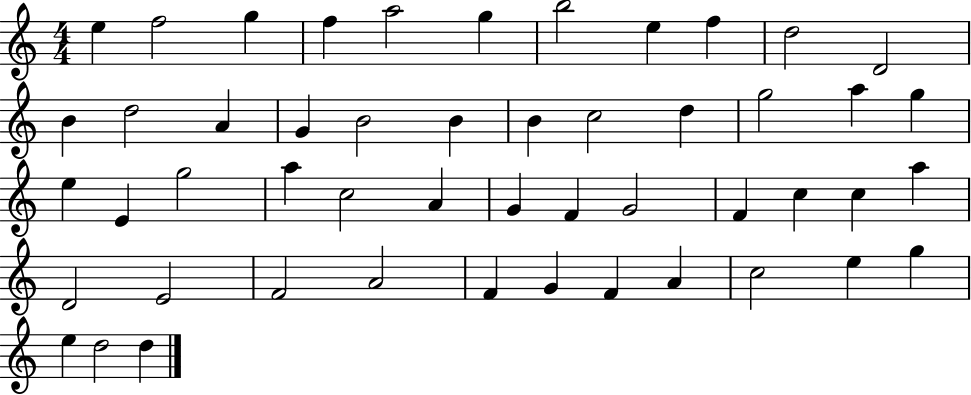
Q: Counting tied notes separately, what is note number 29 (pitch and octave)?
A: A4